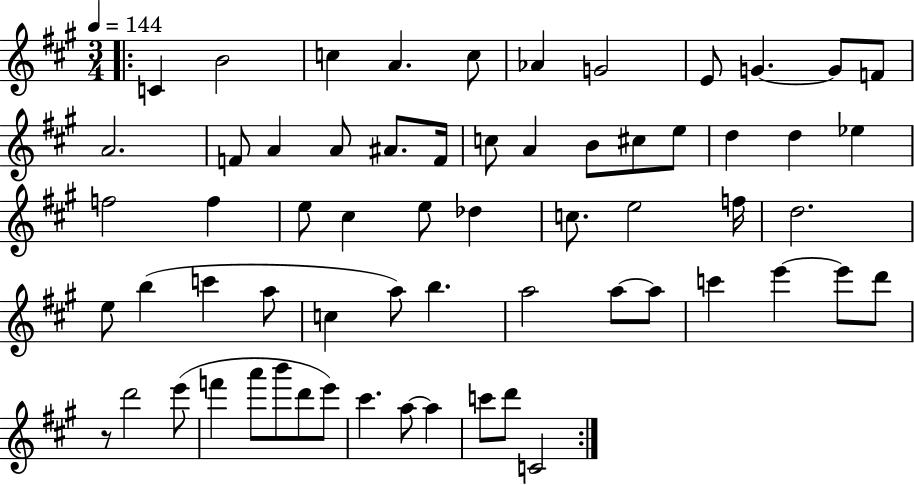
C4/q B4/h C5/q A4/q. C5/e Ab4/q G4/h E4/e G4/q. G4/e F4/e A4/h. F4/e A4/q A4/e A#4/e. F4/s C5/e A4/q B4/e C#5/e E5/e D5/q D5/q Eb5/q F5/h F5/q E5/e C#5/q E5/e Db5/q C5/e. E5/h F5/s D5/h. E5/e B5/q C6/q A5/e C5/q A5/e B5/q. A5/h A5/e A5/e C6/q E6/q E6/e D6/e R/e D6/h E6/e F6/q A6/e B6/e D6/e E6/e C#6/q. A5/e A5/q C6/e D6/e C4/h